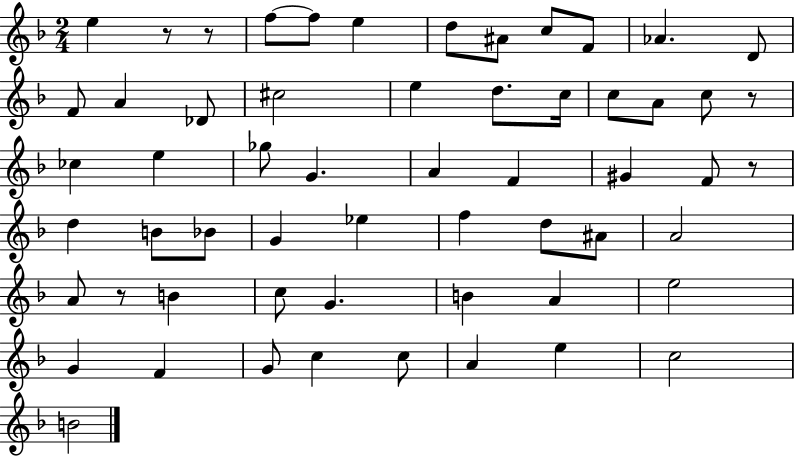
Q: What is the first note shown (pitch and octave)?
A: E5